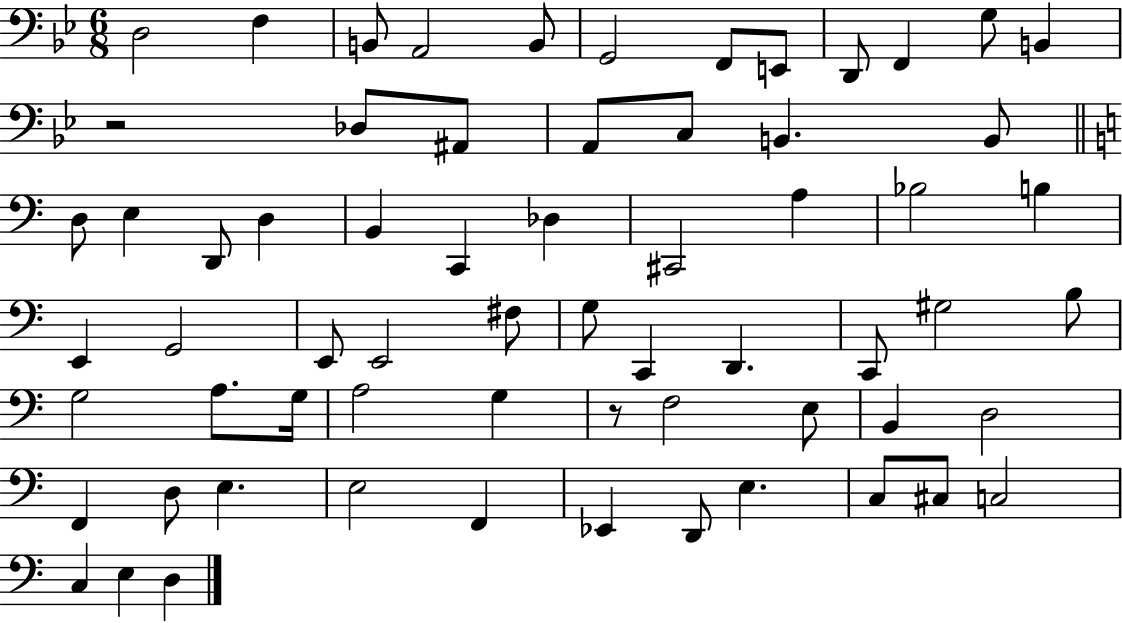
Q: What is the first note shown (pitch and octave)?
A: D3